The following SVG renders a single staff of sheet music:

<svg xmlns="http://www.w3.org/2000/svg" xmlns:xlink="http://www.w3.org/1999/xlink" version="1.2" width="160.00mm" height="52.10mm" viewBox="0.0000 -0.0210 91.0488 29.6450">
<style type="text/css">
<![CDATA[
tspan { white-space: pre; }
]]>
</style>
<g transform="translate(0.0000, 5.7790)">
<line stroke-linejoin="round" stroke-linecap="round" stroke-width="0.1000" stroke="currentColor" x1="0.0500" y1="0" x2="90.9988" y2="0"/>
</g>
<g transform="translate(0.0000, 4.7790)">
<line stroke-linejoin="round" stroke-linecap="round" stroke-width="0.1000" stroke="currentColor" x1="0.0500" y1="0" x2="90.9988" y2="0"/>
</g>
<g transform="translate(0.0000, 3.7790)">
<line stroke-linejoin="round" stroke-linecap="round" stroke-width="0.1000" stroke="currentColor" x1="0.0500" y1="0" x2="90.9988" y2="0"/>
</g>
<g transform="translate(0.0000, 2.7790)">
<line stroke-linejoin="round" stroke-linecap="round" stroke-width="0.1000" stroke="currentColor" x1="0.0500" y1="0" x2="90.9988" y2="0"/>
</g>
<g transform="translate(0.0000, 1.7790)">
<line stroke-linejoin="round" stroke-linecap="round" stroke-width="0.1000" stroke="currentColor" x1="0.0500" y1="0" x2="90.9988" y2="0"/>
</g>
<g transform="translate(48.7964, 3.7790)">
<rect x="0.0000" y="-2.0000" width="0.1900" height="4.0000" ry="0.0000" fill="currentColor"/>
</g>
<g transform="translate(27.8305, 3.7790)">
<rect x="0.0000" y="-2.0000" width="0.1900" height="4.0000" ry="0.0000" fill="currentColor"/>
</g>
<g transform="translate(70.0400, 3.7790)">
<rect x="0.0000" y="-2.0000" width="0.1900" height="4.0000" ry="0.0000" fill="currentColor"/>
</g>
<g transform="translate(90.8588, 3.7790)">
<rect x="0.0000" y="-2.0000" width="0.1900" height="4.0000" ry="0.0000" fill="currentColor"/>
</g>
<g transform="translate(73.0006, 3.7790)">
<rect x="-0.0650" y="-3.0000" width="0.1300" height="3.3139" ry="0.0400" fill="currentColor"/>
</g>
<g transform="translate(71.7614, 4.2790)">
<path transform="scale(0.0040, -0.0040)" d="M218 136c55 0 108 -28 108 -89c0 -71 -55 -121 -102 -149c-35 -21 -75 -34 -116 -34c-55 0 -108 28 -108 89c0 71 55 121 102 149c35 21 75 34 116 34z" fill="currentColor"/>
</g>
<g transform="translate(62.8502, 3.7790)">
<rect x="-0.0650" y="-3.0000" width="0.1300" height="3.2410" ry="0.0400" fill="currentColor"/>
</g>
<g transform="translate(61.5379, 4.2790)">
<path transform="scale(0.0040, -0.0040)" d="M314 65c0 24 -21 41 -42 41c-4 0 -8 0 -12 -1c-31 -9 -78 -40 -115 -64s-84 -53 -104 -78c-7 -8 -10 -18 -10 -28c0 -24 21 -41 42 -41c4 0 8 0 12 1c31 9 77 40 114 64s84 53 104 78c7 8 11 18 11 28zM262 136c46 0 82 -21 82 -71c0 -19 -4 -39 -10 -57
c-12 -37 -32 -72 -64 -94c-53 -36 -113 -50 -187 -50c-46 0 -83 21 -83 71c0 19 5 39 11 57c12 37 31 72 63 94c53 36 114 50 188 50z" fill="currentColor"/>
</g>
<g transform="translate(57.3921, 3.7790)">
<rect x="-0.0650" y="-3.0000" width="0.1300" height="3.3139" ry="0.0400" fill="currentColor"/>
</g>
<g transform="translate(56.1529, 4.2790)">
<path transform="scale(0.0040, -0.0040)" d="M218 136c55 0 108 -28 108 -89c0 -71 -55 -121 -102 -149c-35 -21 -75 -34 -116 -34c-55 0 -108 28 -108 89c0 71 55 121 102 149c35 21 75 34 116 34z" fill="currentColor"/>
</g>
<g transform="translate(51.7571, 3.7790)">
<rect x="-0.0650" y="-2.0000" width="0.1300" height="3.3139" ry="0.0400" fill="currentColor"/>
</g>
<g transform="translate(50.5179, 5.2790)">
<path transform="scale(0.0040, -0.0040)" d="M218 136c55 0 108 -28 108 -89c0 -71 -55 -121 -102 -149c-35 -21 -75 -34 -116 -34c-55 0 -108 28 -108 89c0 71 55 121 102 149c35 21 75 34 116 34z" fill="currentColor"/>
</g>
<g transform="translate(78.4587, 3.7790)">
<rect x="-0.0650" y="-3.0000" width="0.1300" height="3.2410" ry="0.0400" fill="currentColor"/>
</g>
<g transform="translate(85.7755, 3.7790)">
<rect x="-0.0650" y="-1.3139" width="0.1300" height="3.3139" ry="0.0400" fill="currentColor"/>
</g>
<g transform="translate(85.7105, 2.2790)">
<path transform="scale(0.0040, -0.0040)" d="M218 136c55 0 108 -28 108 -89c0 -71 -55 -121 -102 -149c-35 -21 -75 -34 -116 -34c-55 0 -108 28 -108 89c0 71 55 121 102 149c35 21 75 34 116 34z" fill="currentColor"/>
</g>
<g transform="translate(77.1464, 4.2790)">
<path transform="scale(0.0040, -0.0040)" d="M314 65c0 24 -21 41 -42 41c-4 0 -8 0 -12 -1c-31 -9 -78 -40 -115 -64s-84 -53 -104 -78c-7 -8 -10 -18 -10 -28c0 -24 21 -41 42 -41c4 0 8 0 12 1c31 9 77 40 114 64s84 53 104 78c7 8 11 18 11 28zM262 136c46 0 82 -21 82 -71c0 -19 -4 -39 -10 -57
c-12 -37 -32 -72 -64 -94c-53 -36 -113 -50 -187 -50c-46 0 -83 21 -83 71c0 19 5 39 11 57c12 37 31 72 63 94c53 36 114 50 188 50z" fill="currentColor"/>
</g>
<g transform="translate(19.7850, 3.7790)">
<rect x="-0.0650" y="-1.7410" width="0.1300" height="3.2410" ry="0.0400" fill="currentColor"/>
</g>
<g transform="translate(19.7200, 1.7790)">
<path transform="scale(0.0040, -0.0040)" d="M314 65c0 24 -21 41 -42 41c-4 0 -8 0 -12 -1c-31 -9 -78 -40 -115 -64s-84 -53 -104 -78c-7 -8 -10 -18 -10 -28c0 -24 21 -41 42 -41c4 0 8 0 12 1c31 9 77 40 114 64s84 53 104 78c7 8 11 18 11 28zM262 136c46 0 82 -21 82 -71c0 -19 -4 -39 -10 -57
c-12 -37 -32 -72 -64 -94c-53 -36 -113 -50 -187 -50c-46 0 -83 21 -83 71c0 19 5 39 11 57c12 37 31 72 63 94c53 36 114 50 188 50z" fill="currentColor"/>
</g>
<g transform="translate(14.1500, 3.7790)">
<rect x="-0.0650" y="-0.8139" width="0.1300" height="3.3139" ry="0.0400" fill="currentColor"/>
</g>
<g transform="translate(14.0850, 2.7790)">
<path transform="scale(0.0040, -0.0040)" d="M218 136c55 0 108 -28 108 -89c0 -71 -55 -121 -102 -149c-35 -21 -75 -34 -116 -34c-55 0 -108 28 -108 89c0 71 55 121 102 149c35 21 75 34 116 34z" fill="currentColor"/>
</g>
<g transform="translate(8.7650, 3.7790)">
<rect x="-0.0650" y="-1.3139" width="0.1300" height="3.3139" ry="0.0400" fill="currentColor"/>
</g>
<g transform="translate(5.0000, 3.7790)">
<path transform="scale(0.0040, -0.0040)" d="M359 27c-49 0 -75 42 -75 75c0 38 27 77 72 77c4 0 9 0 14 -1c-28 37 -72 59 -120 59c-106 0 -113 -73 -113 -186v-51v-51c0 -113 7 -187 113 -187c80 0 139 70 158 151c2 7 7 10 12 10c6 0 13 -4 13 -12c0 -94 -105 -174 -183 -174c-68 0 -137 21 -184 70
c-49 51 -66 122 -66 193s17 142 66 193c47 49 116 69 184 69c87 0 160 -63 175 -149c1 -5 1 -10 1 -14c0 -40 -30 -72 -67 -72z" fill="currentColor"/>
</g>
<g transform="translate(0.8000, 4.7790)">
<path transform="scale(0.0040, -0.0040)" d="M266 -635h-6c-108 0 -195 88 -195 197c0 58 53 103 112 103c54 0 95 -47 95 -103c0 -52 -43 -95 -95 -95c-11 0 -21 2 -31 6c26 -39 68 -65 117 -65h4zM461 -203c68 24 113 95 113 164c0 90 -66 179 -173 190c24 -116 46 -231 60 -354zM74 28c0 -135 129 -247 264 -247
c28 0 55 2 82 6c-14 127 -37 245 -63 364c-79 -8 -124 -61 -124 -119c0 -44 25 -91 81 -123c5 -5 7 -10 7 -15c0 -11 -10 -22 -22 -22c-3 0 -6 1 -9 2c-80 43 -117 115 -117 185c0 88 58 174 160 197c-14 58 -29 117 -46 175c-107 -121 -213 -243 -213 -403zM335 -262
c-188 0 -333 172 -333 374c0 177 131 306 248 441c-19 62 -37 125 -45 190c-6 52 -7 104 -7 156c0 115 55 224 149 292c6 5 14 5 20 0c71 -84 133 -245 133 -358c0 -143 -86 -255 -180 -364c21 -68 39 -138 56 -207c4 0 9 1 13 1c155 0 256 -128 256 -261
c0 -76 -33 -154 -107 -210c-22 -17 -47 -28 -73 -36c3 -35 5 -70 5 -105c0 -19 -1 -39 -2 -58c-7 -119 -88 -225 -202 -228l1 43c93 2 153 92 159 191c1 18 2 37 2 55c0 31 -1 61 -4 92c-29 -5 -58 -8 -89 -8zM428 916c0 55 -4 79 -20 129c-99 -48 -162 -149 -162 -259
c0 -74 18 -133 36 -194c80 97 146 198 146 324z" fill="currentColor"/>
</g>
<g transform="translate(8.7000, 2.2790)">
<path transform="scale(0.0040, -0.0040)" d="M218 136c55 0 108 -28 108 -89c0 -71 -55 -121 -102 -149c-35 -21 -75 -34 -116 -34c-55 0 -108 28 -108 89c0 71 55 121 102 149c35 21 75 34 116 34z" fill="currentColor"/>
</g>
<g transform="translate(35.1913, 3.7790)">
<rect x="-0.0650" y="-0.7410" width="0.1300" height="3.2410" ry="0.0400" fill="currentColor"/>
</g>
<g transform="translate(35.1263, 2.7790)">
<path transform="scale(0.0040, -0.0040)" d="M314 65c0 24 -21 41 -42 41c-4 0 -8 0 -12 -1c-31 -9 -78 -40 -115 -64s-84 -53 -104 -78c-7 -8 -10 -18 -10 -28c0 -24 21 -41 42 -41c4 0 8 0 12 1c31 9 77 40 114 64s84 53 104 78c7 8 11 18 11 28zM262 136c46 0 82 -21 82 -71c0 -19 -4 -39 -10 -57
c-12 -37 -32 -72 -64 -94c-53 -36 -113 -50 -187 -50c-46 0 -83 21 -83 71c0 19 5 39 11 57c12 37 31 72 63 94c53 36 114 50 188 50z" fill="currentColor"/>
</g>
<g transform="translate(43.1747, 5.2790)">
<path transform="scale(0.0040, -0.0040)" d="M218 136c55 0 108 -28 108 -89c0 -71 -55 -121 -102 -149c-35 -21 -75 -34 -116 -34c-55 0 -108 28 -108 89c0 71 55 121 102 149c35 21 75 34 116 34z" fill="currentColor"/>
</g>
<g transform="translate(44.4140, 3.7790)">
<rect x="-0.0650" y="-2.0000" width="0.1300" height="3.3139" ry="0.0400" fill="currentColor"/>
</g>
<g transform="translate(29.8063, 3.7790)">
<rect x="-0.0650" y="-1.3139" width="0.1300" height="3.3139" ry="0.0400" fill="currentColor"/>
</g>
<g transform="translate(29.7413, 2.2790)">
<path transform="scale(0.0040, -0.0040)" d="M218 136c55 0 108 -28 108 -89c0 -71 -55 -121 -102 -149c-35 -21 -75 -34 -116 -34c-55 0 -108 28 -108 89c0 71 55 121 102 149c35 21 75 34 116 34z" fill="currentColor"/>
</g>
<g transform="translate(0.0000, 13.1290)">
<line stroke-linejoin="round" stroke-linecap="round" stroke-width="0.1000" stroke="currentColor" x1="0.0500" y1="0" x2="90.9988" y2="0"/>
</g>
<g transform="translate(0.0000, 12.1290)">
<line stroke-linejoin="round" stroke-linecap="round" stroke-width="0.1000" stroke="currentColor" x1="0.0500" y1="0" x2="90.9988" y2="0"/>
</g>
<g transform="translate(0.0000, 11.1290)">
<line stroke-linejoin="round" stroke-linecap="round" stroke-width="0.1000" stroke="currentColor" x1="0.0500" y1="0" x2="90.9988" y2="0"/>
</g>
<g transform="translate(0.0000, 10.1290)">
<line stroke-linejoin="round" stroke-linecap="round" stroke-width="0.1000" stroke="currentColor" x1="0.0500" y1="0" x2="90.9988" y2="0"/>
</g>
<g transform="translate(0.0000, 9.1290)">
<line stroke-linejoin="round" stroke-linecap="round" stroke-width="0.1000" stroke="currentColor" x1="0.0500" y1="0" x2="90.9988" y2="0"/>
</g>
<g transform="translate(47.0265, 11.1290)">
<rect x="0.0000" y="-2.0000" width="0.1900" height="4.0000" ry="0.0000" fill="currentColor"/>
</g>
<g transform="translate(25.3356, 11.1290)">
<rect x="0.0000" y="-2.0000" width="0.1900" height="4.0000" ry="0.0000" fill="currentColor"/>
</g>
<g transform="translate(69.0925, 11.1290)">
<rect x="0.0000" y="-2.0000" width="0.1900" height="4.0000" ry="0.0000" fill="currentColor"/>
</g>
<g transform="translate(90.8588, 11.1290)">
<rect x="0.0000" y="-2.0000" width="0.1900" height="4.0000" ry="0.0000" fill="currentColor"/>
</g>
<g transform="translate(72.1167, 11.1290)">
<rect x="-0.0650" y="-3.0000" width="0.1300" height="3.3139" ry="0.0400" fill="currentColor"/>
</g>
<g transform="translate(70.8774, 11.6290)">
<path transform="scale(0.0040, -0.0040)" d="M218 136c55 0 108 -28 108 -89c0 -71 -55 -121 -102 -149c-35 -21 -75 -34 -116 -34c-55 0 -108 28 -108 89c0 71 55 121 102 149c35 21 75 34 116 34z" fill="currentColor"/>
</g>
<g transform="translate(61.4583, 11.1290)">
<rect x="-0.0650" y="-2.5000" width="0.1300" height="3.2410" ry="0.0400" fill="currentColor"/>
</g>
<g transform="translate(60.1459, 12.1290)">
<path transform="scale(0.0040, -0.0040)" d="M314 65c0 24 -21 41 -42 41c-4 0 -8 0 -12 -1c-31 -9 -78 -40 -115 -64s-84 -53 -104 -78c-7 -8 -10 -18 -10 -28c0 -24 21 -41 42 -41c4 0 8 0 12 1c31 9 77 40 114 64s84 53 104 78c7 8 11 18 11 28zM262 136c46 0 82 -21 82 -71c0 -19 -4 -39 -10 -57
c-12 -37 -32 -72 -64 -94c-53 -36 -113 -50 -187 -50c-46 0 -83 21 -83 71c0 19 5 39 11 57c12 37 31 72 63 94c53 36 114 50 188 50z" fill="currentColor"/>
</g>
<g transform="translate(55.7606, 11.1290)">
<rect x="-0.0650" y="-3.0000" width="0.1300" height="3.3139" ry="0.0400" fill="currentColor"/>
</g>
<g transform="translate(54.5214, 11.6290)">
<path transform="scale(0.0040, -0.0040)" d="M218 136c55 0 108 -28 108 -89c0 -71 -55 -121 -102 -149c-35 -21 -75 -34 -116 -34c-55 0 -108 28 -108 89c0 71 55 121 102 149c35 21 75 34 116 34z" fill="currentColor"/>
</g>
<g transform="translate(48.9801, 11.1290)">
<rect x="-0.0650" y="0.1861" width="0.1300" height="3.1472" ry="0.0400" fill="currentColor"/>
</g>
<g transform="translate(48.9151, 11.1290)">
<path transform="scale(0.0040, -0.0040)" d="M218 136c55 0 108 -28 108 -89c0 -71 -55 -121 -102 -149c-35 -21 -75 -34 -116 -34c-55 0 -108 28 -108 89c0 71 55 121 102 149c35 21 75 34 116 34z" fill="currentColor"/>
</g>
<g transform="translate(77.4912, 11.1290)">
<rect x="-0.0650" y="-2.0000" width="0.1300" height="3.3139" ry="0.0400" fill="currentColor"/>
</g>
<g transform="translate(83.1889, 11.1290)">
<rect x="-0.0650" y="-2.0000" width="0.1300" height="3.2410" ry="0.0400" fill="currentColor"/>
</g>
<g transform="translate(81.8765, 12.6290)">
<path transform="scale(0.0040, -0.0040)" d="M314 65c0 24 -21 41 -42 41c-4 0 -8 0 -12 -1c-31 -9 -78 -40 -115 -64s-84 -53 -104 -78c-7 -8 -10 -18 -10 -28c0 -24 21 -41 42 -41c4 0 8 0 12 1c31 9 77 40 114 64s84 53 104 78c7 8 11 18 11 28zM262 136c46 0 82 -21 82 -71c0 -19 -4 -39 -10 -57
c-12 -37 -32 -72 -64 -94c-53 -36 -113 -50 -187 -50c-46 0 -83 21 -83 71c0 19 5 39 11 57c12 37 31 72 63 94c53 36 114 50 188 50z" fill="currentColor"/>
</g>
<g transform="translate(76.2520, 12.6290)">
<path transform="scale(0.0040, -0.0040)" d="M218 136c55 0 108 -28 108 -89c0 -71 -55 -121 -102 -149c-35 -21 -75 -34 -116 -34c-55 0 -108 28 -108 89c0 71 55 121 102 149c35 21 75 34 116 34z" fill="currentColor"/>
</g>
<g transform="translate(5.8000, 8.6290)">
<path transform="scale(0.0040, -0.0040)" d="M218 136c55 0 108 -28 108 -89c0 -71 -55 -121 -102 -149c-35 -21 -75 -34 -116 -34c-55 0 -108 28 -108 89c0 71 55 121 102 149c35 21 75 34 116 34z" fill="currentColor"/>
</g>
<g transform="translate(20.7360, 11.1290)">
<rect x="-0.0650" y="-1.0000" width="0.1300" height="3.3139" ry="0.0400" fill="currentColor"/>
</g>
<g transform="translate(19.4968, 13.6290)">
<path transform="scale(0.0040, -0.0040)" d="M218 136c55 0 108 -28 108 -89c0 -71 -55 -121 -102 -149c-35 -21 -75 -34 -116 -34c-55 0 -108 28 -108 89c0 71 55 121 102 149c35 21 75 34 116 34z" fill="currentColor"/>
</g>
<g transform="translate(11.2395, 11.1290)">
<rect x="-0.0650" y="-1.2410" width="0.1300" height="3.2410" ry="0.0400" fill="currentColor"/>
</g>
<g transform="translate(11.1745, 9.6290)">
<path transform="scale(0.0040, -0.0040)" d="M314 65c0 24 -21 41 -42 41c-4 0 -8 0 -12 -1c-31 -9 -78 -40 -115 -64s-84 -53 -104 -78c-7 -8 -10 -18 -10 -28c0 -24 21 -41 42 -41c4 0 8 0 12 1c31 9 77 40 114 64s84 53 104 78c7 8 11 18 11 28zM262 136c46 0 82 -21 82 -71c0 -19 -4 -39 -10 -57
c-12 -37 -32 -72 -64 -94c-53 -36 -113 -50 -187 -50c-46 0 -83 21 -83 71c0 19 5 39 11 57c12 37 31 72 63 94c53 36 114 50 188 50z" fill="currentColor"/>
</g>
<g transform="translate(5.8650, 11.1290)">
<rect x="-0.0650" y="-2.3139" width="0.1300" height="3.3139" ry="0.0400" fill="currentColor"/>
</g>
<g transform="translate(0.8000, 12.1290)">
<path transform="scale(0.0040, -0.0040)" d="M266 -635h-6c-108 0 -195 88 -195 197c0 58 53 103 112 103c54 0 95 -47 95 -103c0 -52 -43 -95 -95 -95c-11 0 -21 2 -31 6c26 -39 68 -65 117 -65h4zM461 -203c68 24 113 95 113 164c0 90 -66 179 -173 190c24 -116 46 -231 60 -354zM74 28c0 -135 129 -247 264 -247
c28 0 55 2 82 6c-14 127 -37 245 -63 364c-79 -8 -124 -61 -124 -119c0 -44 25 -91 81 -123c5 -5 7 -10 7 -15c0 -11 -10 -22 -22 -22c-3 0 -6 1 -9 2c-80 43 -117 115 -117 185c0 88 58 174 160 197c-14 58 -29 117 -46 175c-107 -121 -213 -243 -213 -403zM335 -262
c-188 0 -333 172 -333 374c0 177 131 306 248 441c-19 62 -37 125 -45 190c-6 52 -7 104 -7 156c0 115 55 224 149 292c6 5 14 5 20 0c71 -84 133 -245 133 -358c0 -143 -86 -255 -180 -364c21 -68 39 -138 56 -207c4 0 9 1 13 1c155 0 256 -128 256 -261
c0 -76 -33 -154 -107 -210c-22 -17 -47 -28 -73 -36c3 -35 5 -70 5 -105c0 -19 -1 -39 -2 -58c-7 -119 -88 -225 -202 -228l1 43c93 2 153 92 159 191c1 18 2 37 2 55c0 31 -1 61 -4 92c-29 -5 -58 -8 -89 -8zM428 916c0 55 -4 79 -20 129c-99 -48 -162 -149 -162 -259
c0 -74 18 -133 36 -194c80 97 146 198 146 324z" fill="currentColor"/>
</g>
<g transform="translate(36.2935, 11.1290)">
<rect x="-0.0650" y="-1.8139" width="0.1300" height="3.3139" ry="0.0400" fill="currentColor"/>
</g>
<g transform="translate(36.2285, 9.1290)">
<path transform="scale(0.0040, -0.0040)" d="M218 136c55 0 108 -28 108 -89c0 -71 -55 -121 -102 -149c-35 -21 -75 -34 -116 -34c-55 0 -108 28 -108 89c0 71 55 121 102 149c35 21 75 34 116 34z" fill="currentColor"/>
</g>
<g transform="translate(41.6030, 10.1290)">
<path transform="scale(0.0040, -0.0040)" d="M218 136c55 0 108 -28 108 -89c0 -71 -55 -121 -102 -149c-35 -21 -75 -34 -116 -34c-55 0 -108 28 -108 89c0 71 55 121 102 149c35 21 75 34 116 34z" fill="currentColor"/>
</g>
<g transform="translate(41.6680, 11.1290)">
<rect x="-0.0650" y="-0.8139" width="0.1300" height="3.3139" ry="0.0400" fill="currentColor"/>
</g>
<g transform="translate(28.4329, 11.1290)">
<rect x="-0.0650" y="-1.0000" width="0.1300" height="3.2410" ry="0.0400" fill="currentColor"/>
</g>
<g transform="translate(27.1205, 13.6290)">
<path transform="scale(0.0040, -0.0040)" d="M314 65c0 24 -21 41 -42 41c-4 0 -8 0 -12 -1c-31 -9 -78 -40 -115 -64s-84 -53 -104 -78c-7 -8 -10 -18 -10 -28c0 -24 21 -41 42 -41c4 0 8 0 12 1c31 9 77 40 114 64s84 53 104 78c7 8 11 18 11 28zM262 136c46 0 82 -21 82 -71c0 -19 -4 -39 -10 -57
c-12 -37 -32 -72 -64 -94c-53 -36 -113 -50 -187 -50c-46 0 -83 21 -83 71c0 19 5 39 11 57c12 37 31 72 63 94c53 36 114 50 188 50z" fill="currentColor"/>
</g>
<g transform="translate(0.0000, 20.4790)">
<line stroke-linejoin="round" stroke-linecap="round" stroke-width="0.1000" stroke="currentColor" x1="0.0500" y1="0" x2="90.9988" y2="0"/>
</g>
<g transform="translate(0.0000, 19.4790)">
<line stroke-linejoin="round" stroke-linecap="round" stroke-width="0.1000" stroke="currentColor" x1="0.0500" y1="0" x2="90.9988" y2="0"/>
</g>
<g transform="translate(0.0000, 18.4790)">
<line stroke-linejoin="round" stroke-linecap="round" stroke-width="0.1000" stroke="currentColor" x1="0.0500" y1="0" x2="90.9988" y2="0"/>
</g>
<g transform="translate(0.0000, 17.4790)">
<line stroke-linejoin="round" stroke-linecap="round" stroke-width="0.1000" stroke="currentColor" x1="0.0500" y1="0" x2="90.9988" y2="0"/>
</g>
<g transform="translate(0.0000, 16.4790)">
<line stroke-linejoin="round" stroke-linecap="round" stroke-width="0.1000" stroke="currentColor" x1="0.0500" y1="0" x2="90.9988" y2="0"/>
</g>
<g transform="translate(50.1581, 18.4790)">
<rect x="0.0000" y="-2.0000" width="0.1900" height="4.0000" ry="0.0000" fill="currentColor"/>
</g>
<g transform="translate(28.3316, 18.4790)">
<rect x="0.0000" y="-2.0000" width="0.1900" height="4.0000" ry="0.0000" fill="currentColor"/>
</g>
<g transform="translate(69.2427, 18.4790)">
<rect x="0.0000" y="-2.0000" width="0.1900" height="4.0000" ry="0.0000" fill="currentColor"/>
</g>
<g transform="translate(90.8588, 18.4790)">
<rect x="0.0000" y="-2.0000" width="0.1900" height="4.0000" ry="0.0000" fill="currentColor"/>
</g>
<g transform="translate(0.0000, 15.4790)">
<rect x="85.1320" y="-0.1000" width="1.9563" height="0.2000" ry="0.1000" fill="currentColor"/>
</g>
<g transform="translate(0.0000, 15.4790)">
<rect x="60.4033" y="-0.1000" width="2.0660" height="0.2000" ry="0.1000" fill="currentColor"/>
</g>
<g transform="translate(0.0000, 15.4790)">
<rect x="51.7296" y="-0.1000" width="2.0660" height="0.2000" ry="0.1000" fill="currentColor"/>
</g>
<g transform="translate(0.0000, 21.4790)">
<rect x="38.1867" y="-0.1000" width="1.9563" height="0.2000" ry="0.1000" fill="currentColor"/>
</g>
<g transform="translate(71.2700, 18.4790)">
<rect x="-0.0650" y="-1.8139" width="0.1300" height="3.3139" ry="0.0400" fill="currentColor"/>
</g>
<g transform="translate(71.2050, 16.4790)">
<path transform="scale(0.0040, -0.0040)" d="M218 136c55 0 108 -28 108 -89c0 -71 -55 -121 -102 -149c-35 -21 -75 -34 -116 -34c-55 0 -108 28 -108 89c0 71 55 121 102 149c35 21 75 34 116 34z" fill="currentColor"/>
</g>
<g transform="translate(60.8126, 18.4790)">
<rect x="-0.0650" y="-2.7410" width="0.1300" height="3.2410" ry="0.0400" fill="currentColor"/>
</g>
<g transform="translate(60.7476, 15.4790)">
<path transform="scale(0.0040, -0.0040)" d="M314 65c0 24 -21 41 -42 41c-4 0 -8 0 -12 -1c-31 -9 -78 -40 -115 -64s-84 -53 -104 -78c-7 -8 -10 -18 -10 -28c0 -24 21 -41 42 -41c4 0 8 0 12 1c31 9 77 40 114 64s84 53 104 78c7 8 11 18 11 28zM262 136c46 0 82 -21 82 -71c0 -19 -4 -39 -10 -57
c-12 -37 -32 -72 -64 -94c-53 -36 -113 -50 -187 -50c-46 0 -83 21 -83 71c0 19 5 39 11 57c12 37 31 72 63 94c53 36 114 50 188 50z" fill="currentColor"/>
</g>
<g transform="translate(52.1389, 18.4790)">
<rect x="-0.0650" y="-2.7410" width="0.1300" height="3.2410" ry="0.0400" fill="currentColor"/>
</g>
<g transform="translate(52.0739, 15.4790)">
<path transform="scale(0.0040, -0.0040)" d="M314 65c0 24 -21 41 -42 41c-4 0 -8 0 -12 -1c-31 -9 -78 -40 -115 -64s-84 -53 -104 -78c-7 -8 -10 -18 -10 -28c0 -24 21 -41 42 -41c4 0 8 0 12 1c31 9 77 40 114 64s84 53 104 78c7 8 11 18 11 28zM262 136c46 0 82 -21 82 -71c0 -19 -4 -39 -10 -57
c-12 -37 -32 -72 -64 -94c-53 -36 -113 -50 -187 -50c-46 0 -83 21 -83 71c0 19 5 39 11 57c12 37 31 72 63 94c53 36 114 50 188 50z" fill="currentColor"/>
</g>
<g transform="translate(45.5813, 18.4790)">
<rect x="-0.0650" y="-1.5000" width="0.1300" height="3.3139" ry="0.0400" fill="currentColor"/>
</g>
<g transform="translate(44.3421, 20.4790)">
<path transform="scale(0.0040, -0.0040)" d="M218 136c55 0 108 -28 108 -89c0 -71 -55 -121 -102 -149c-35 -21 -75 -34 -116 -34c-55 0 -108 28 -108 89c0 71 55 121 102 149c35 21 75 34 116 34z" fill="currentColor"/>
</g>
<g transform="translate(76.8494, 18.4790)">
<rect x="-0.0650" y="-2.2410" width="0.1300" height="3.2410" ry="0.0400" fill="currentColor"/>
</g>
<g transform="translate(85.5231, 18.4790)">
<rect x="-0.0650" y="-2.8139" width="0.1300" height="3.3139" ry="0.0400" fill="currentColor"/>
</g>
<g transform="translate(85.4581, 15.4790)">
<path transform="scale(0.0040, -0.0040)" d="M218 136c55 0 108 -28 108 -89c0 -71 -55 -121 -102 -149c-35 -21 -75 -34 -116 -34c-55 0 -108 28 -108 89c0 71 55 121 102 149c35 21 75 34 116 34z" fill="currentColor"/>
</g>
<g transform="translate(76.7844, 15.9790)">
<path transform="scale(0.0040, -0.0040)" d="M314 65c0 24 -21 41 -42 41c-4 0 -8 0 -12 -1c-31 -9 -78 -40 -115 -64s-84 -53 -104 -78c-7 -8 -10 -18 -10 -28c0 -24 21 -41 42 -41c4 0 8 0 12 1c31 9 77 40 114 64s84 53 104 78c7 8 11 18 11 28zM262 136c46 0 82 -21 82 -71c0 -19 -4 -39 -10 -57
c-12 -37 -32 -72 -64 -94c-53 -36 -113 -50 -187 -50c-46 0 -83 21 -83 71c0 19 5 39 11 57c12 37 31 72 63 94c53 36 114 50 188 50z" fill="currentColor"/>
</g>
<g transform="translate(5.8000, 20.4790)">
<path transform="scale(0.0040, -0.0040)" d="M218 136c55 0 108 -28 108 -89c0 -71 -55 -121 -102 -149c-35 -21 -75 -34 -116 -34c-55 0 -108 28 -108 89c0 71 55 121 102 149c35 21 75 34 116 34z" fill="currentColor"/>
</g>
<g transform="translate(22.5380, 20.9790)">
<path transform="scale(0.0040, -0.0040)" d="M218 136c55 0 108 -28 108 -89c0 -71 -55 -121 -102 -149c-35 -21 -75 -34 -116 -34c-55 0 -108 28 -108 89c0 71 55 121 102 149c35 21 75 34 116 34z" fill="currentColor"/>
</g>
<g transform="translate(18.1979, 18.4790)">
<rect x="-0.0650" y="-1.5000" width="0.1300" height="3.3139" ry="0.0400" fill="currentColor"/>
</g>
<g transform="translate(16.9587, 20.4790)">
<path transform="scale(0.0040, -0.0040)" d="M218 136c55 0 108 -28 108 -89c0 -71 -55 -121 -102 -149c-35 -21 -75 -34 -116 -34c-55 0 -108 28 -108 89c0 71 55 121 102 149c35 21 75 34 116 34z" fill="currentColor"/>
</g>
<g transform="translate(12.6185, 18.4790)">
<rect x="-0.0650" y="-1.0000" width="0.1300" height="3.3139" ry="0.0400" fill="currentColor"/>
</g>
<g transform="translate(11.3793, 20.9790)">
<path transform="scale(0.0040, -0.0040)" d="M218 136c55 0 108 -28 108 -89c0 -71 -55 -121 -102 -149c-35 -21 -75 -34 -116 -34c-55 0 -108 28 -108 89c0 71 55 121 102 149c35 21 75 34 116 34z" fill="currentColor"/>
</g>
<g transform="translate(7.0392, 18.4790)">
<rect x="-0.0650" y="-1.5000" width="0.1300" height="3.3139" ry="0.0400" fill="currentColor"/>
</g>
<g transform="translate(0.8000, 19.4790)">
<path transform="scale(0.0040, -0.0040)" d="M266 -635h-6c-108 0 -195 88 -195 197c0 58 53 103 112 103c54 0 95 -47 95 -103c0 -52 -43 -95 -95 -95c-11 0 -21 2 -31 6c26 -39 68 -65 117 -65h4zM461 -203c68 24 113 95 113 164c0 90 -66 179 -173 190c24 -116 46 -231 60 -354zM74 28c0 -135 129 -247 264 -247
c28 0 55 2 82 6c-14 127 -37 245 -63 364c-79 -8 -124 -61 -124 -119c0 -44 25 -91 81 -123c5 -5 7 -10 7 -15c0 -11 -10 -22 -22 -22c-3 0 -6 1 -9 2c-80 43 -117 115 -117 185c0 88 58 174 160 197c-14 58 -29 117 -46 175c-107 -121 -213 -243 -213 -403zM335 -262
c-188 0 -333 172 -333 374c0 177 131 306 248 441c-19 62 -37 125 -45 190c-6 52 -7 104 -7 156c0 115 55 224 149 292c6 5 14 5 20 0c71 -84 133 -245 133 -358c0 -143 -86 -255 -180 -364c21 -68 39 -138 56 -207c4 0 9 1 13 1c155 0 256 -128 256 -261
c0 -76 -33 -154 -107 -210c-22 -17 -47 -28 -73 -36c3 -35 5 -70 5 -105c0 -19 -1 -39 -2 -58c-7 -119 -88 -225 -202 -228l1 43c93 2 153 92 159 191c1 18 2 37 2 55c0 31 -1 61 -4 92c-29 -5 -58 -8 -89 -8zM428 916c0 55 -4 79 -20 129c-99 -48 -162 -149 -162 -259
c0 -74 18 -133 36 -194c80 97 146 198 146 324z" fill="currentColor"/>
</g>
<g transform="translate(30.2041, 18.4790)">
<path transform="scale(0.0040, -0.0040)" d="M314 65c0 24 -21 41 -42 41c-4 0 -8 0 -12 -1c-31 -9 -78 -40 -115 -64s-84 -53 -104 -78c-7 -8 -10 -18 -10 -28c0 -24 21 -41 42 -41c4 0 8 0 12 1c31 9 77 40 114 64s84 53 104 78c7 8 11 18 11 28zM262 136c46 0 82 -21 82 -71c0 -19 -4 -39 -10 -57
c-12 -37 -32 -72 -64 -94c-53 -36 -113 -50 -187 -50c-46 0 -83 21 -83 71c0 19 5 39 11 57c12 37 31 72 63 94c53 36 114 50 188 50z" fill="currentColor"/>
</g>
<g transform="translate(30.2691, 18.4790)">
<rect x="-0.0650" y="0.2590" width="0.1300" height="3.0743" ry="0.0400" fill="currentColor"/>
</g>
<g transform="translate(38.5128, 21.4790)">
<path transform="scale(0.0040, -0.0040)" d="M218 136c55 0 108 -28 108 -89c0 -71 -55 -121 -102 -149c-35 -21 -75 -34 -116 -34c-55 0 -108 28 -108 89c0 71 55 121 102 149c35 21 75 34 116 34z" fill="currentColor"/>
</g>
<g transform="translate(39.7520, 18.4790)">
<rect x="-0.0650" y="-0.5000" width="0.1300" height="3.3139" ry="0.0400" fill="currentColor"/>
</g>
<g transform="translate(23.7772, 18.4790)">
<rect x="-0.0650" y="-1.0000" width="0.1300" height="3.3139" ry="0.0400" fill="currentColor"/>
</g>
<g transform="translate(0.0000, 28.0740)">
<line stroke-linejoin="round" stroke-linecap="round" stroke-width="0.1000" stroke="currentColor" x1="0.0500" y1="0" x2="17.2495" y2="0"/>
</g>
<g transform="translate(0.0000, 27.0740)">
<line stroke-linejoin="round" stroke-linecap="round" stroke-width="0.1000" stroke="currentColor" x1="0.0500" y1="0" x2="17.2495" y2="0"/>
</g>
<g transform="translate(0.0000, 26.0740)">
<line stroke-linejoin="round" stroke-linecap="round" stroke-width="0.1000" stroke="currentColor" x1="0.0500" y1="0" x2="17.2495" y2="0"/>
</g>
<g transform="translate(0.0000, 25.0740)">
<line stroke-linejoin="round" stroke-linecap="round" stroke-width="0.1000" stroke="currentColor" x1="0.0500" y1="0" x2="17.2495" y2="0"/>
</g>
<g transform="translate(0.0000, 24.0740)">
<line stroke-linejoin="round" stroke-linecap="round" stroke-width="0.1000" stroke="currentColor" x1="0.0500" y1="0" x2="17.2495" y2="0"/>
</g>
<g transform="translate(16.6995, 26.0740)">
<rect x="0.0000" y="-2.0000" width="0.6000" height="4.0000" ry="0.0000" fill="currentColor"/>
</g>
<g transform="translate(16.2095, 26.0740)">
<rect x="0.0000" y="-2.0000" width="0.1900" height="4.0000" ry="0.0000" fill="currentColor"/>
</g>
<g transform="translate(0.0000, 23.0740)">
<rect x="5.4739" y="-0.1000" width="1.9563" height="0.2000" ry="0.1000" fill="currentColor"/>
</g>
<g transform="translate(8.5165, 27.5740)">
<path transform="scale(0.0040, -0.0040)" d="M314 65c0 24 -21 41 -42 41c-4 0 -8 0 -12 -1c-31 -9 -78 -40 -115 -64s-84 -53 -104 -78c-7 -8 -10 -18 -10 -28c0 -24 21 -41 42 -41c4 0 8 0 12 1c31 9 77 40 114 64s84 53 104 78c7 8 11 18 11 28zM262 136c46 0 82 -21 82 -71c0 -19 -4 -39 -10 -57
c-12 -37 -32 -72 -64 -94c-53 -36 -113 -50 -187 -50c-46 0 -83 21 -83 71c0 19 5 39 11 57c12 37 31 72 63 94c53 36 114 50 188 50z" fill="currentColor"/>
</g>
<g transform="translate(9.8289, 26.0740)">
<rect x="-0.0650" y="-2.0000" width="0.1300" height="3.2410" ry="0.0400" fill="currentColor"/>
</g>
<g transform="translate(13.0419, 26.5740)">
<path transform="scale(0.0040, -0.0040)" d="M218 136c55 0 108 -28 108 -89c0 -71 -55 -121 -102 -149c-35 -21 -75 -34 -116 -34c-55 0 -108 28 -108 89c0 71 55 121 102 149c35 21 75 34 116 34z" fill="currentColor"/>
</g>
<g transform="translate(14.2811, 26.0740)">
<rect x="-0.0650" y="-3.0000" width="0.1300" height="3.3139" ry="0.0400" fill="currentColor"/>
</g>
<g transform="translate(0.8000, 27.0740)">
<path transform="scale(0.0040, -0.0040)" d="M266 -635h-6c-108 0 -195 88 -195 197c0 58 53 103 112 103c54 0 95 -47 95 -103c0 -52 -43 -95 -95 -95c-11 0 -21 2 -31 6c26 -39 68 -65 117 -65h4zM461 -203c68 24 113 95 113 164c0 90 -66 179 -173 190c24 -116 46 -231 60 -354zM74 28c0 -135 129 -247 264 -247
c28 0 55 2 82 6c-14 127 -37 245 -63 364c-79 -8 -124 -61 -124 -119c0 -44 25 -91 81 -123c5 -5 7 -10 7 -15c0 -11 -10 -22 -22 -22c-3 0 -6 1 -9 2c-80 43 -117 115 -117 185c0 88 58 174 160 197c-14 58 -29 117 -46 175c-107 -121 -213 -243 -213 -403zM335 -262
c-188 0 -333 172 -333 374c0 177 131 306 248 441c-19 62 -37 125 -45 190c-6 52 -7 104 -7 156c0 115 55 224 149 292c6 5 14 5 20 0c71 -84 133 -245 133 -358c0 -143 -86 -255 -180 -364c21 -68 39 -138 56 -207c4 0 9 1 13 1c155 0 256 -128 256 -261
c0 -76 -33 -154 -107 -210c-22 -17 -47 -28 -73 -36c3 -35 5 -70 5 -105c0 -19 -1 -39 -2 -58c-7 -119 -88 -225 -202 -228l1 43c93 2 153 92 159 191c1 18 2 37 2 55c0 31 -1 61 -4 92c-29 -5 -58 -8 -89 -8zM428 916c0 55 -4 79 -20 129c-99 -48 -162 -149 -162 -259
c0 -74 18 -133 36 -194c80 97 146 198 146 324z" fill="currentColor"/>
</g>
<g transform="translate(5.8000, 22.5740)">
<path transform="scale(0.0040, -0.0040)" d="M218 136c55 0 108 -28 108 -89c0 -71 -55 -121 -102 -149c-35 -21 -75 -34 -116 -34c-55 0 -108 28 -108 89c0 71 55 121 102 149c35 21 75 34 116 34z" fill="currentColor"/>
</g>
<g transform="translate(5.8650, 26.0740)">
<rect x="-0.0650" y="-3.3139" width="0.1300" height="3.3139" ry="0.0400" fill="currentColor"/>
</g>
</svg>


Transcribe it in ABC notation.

X:1
T:
M:C
L:1/8
K:C
e2 d2 f4 | e2 d4 F2 | F2 A2 A4 | A2 A4 e2 |
g2 e4 D2 | D4 f2 d2 | B2 A2 G4 | A2 F2 F4 |
E2 D2 E2 D2 | B4 C2 E2 | a4 a4 | f2 g4 a2 |
b2 F4 A2 |]